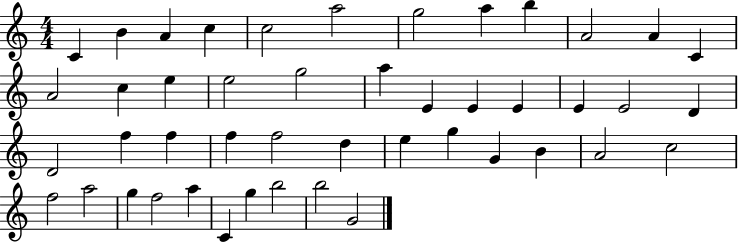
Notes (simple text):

C4/q B4/q A4/q C5/q C5/h A5/h G5/h A5/q B5/q A4/h A4/q C4/q A4/h C5/q E5/q E5/h G5/h A5/q E4/q E4/q E4/q E4/q E4/h D4/q D4/h F5/q F5/q F5/q F5/h D5/q E5/q G5/q G4/q B4/q A4/h C5/h F5/h A5/h G5/q F5/h A5/q C4/q G5/q B5/h B5/h G4/h